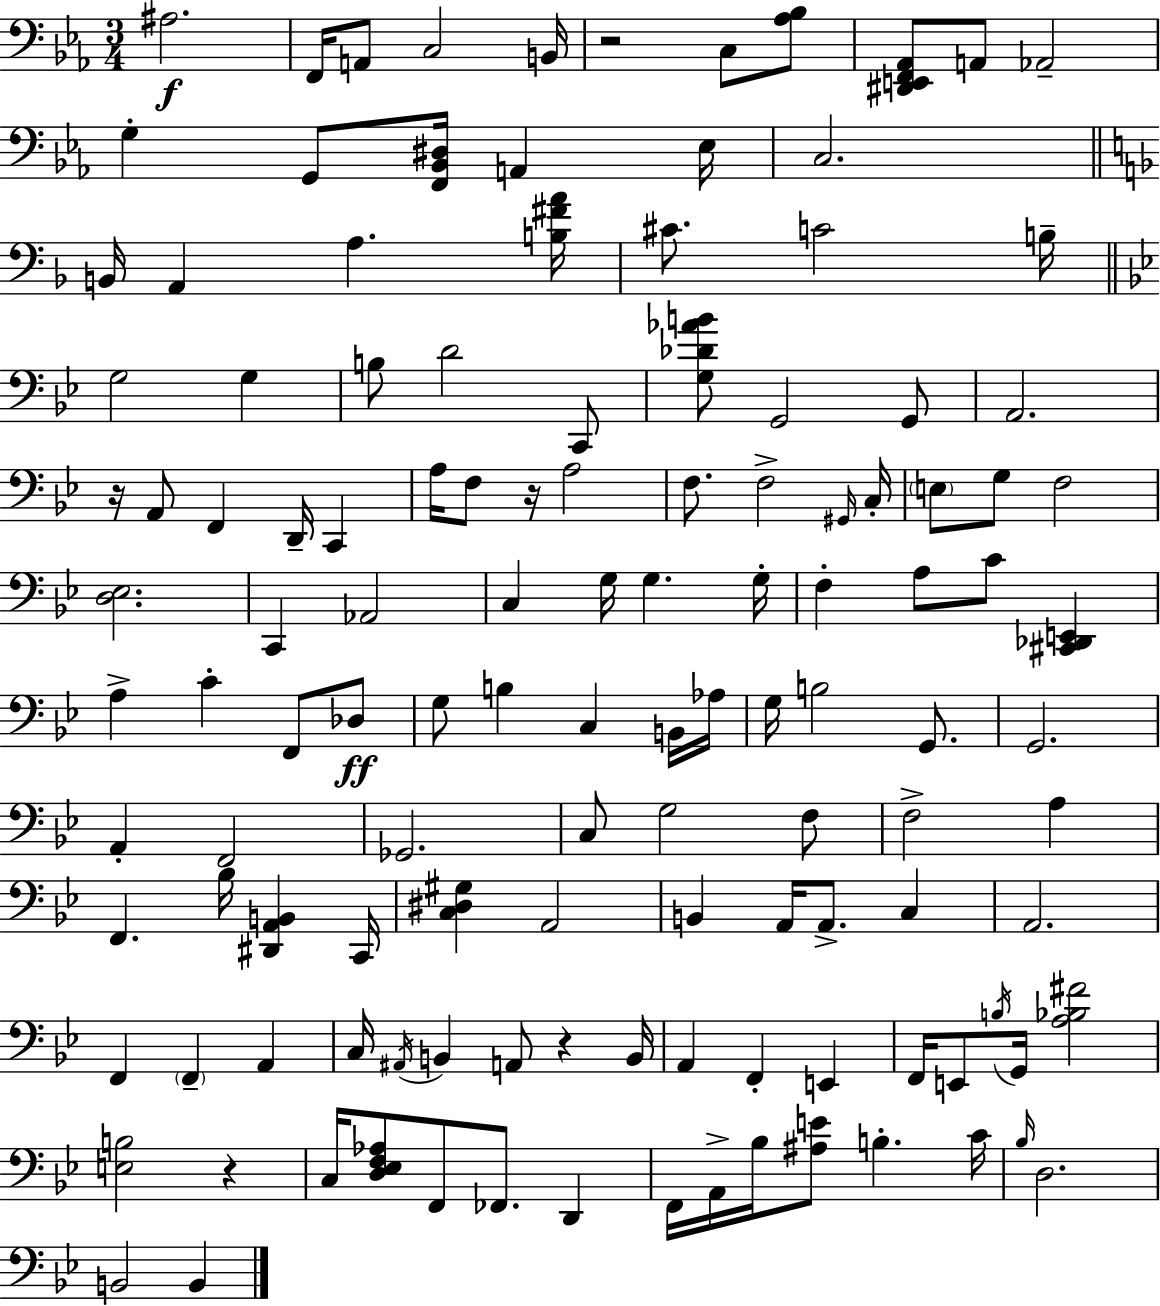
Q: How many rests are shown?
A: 5